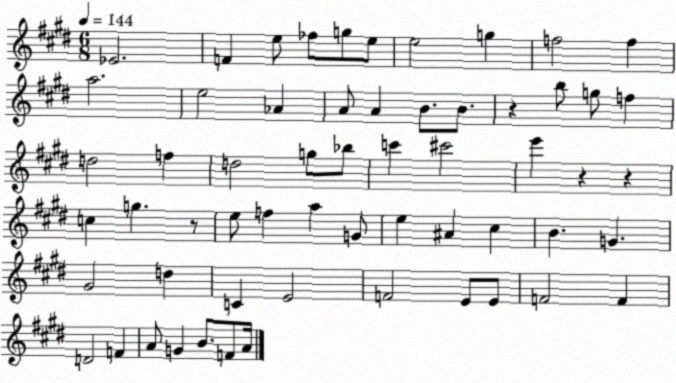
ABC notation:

X:1
T:
M:6/8
L:1/8
Q:1/4=144
K:E
_E6 | =F2 e _f =g e | e4 =g2 | =f4 =f2 |
a6 | e4 _A2 | A A2 B3/2 B3/2 | z2 b =g =f2 |
=d4 =f2 | =d4 =g _b | =c'2 ^c'4 | e'2 z2 z2 |
=c2 =g3 z | e =f2 a2 =G | e2 ^A2 c2 | B3 =G3 |
G4 =d2 | =C2 E4 | =F4 E E | =F4 =F2 |
=D4 =F2 | A =G2 B3/2 =F A/2 |]